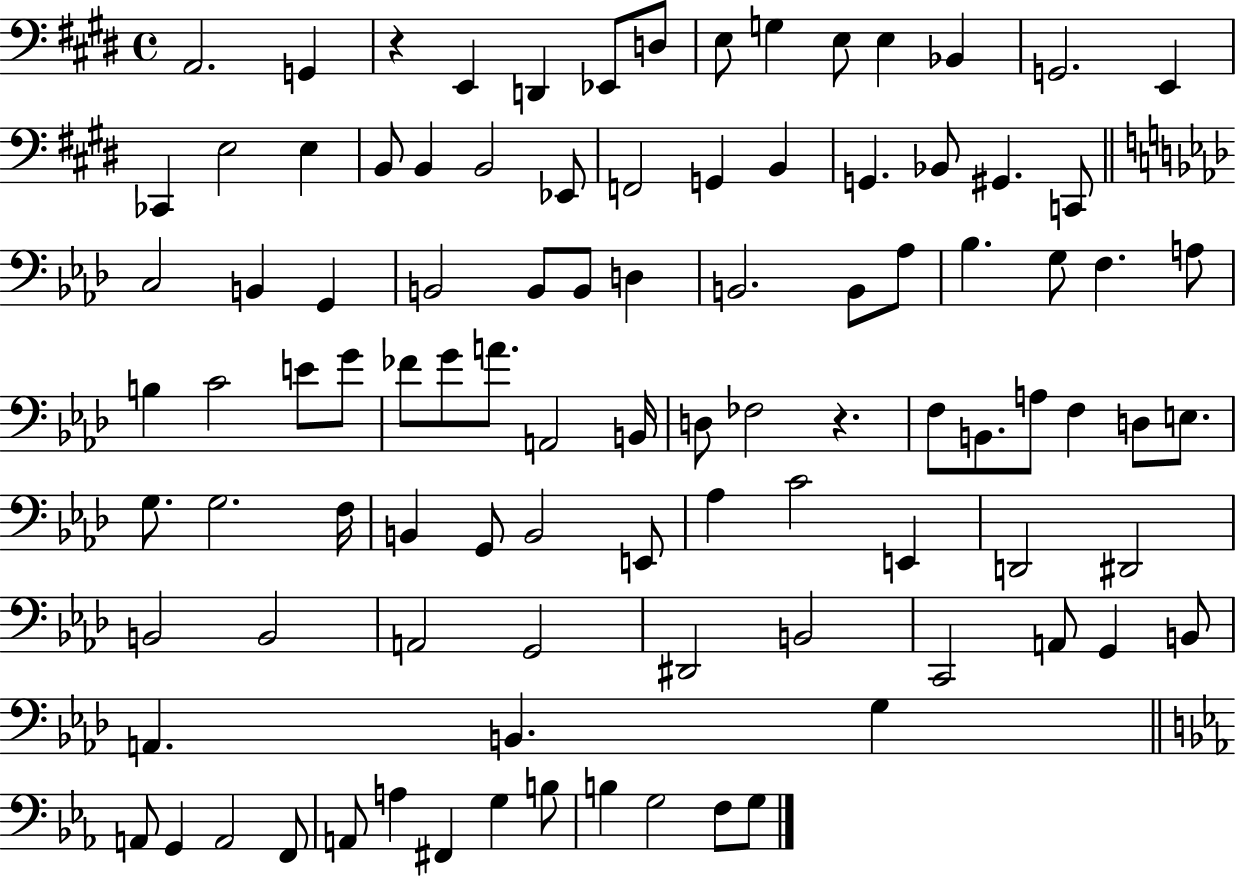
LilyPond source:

{
  \clef bass
  \time 4/4
  \defaultTimeSignature
  \key e \major
  a,2. g,4 | r4 e,4 d,4 ees,8 d8 | e8 g4 e8 e4 bes,4 | g,2. e,4 | \break ces,4 e2 e4 | b,8 b,4 b,2 ees,8 | f,2 g,4 b,4 | g,4. bes,8 gis,4. c,8 | \break \bar "||" \break \key aes \major c2 b,4 g,4 | b,2 b,8 b,8 d4 | b,2. b,8 aes8 | bes4. g8 f4. a8 | \break b4 c'2 e'8 g'8 | fes'8 g'8 a'8. a,2 b,16 | d8 fes2 r4. | f8 b,8. a8 f4 d8 e8. | \break g8. g2. f16 | b,4 g,8 b,2 e,8 | aes4 c'2 e,4 | d,2 dis,2 | \break b,2 b,2 | a,2 g,2 | dis,2 b,2 | c,2 a,8 g,4 b,8 | \break a,4. b,4. g4 | \bar "||" \break \key ees \major a,8 g,4 a,2 f,8 | a,8 a4 fis,4 g4 b8 | b4 g2 f8 g8 | \bar "|."
}